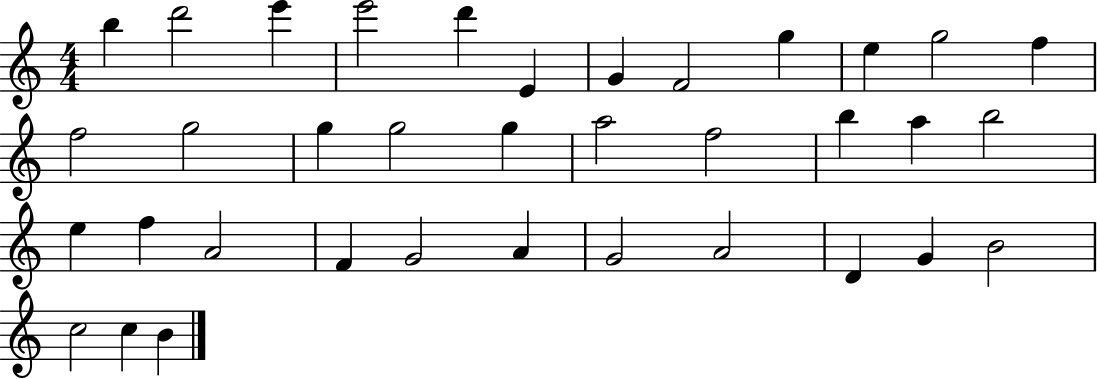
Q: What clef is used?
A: treble